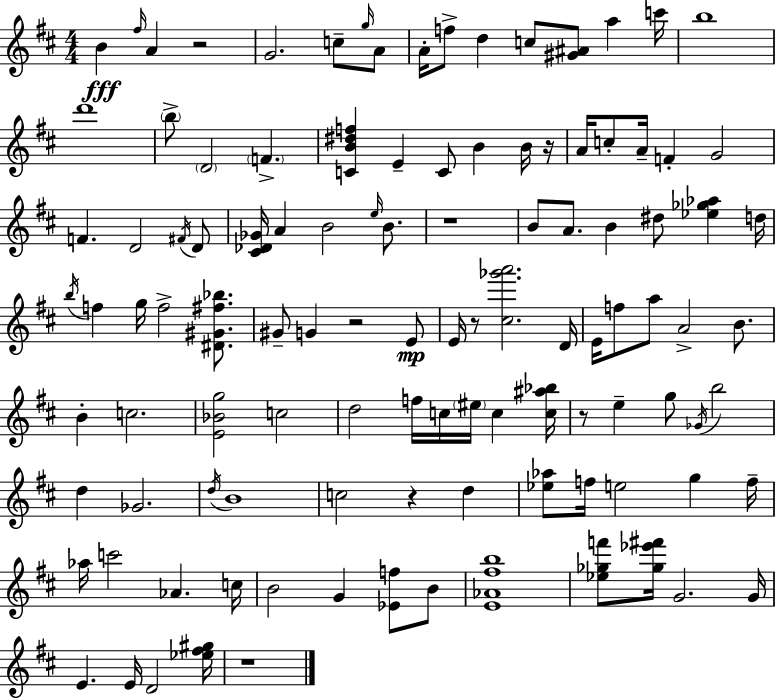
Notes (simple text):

B4/q {F#5/s} A4/q R/h G4/h. C5/e {G5/s} A4/e A4/s F5/e D5/q C5/e [G#4,A#4]/e A5/q C6/s B5/w D6/w B5/e D4/h F4/q. [C4,B4,D#5,F5]/q E4/q C4/e B4/q B4/s R/s A4/s C5/e A4/s F4/q G4/h F4/q. D4/h {F#4/s} D4/e [C#4,Db4,Gb4]/s A4/q B4/h {E5/s} B4/e. R/w B4/e A4/e. B4/q D#5/e [Eb5,Gb5,Ab5]/q D5/s {B5/s} F5/q G5/s F5/h [D#4,G#4,F#5,Bb5]/e. G#4/e G4/q R/h E4/e E4/s R/e [C#5,Gb6,A6]/h. D4/s E4/s F5/e A5/e A4/h B4/e. B4/q C5/h. [E4,Bb4,G5]/h C5/h D5/h F5/s C5/s E#5/s C5/q [C5,A#5,Bb5]/s R/e E5/q G5/e {Gb4/s} B5/h D5/q Gb4/h. {D5/s} B4/w C5/h R/q D5/q [Eb5,Ab5]/e F5/s E5/h G5/q F5/s Ab5/s C6/h Ab4/q. C5/s B4/h G4/q [Eb4,F5]/e B4/e [E4,Ab4,F#5,B5]/w [Eb5,Gb5,F6]/e [Gb5,Eb6,F#6]/s G4/h. G4/s E4/q. E4/s D4/h [Eb5,F#5,G#5]/s R/w